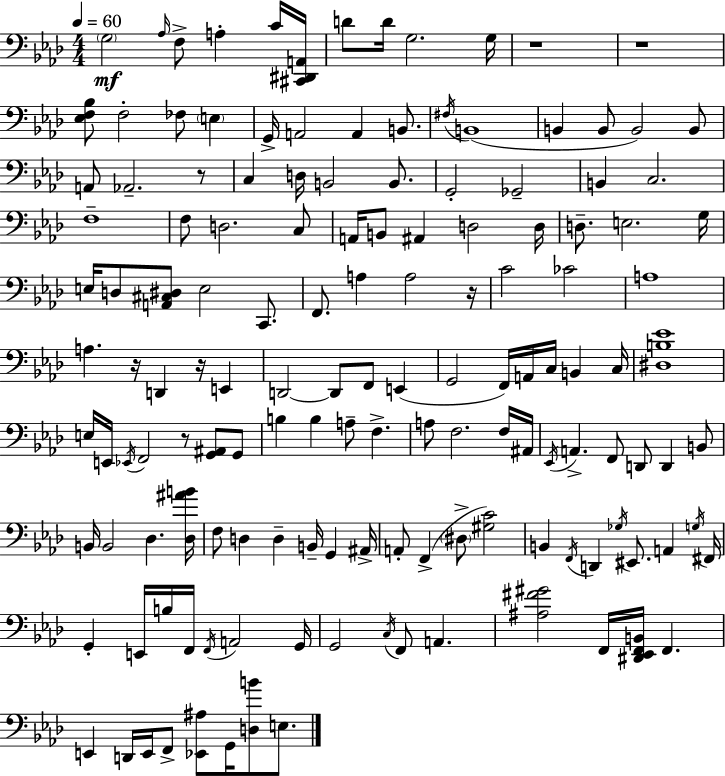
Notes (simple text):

G3/h {Ab3/s} F3/e A3/q C4/s [C#2,D#2,A2]/s D4/e D4/s G3/h. G3/s R/w R/w [Eb3,F3,Bb3]/e F3/h Fb3/e E3/q G2/s A2/h A2/q B2/e. {F#3/s} B2/w B2/q B2/e B2/h B2/e A2/e Ab2/h. R/e C3/q D3/s B2/h B2/e. G2/h Gb2/h B2/q C3/h. F3/w F3/e D3/h. C3/e A2/s B2/e A#2/q D3/h D3/s D3/e. E3/h. G3/s E3/s D3/e [A2,C#3,D#3]/e E3/h C2/e. F2/e. A3/q A3/h R/s C4/h Cb4/h A3/w A3/q. R/s D2/q R/s E2/q D2/h D2/e F2/e E2/q G2/h F2/s A2/s C3/s B2/q C3/s [D#3,B3,Eb4]/w E3/s E2/s {Eb2/s} F2/h R/e [G2,A#2]/e G2/e B3/q B3/q A3/e F3/q. A3/e F3/h. F3/s A#2/s {Eb2/s} A2/q. F2/e D2/e D2/q B2/e B2/s B2/h Db3/q. [Db3,A#4,B4]/s F3/e D3/q D3/q B2/s G2/q A#2/s A2/e F2/q D#3/e [G#3,C4]/h B2/q {F2/s} D2/q {Gb3/s} E#2/e. A2/q {G3/s} F#2/s G2/q E2/s B3/s F2/s {F2/s} A2/h G2/s G2/h {C3/s} F2/e A2/q. [A#3,F#4,G#4]/h F2/s [D#2,Eb2,F2,B2]/s F2/q. E2/q D2/s E2/s F2/e [Eb2,A#3]/e G2/s [D3,B4]/e E3/e.